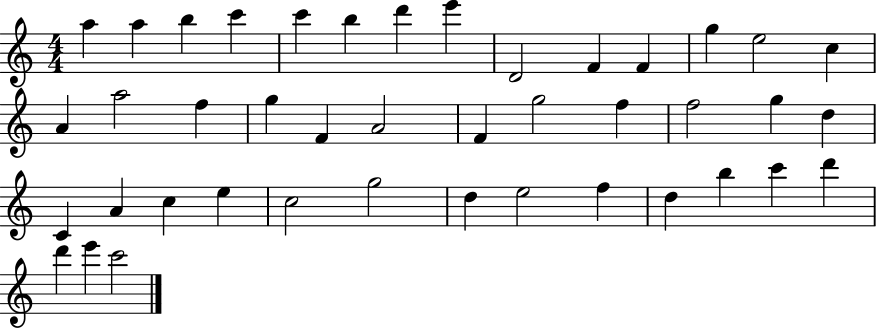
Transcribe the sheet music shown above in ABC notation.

X:1
T:
M:4/4
L:1/8
K:C
a2 a2 b2 c'2 | c'2 b2 d'2 e'2 | D4 F2 F2 | g2 e4 c2 |
A2 a4 f2 | g2 F2 A4 | F2 g4 f2 | f4 g2 d2 |
C2 A2 c2 e2 | c4 g4 | d2 e4 f2 | d2 b2 c'2 d'2 |
d'2 e'2 c'4 |]